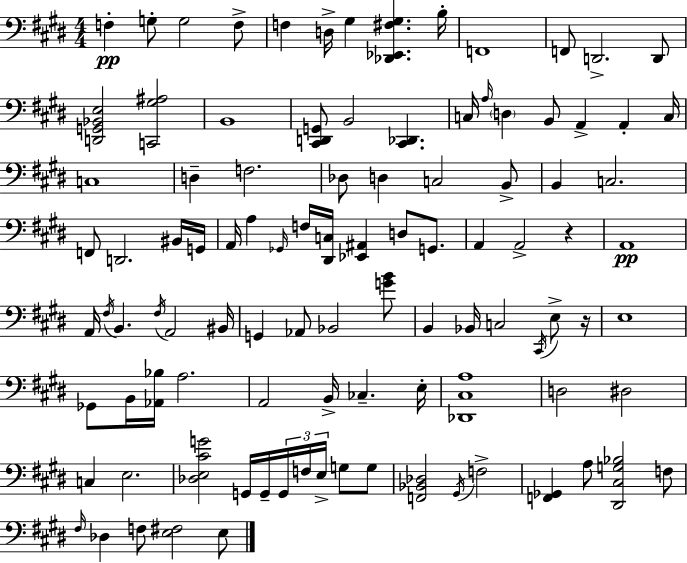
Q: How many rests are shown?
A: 2